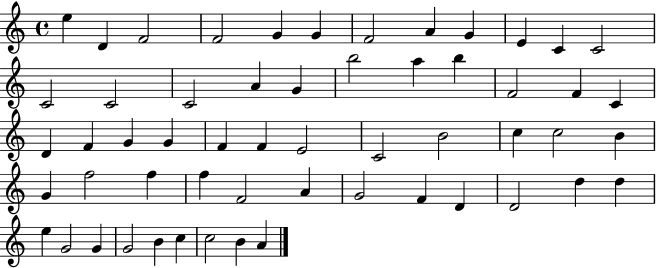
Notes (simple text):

E5/q D4/q F4/h F4/h G4/q G4/q F4/h A4/q G4/q E4/q C4/q C4/h C4/h C4/h C4/h A4/q G4/q B5/h A5/q B5/q F4/h F4/q C4/q D4/q F4/q G4/q G4/q F4/q F4/q E4/h C4/h B4/h C5/q C5/h B4/q G4/q F5/h F5/q F5/q F4/h A4/q G4/h F4/q D4/q D4/h D5/q D5/q E5/q G4/h G4/q G4/h B4/q C5/q C5/h B4/q A4/q